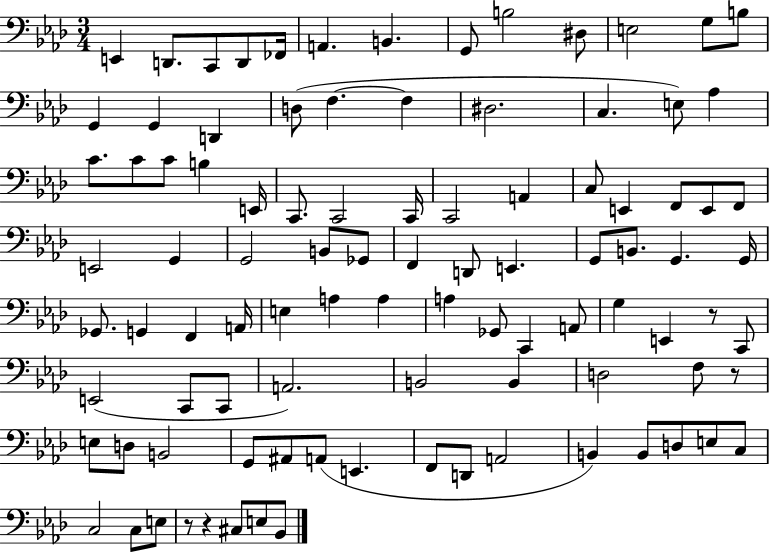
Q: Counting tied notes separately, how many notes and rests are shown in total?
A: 97